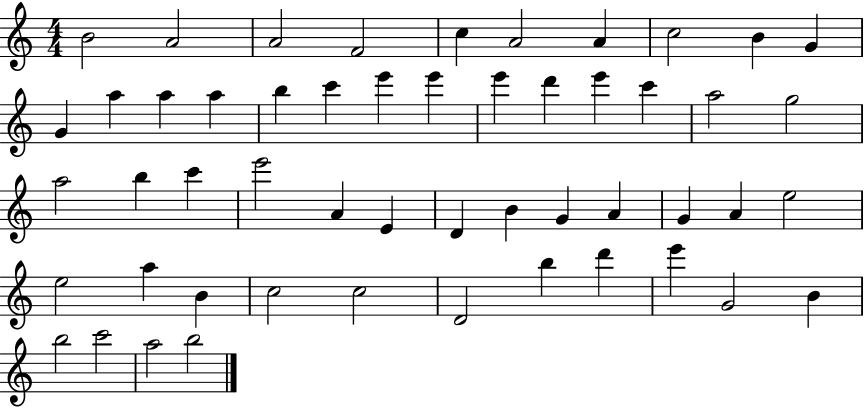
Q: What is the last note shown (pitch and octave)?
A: B5